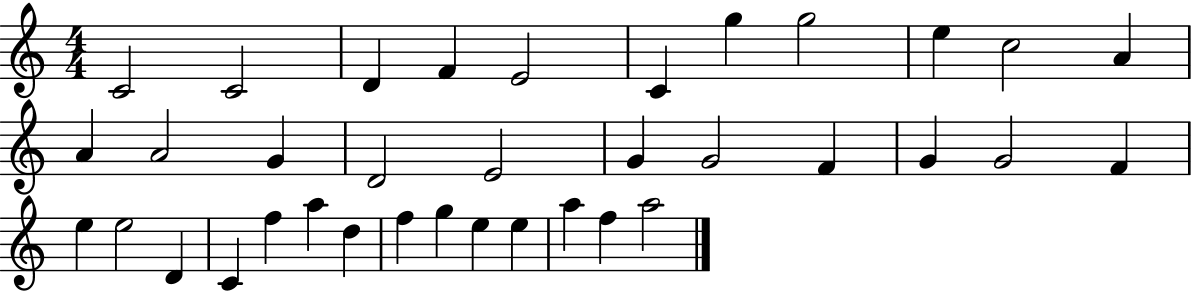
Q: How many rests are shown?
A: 0